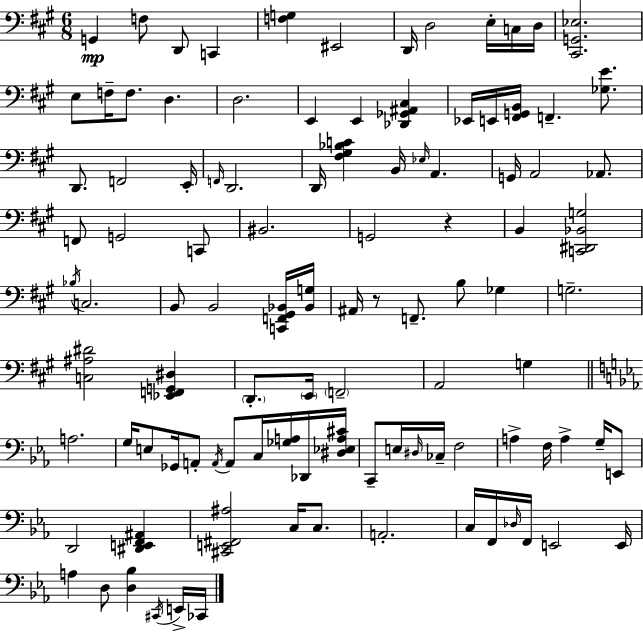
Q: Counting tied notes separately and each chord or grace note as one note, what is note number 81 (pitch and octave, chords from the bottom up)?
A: F3